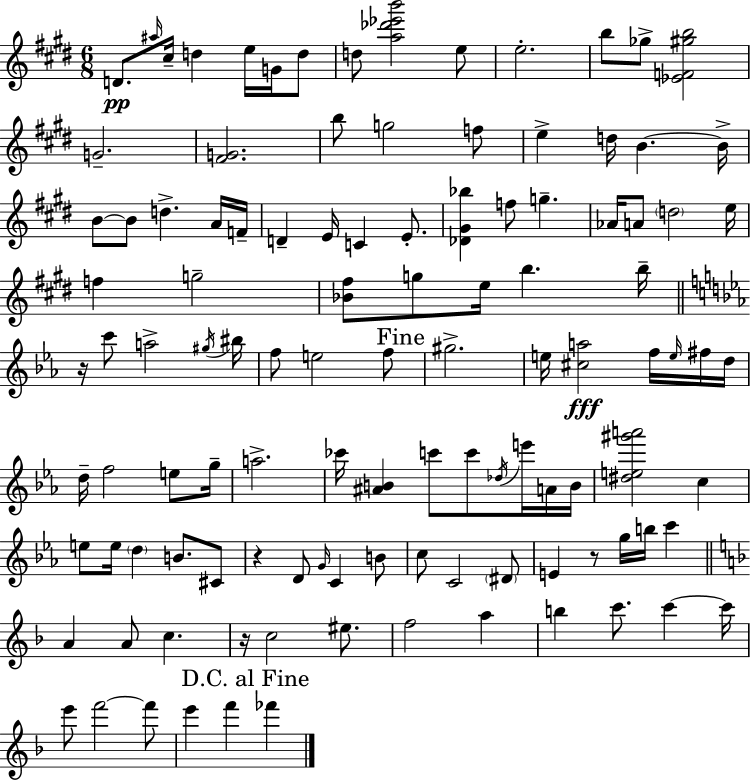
X:1
T:
M:6/8
L:1/8
K:E
!pp!=D3/2 {^a/2} !tenuto!c/2 =d2 e/2 =G/2 =d | =d [a_d'_e'b']4 =e | .e6 | b !accent!_g [_E=F^gb]4 |
!tenuto!=G6 | [F=G]6 | b =g4 =f | !accent!e2 =d/2 B3- !accent!B/2 |
B- B !accent!=d3 A/2 !tenuto!=F/2 | !tenuto!=D2 E/2 =C2 .E3/2 | [_DG_b]2 =f !tenuto!=g3 | _A/2 =A =d4 e/2 |
=f2 !tenuto!=g4 | [_Bf] =g e/2 =b3 !tenuto!=b/2 ||
K:Cm
z/2 c' !accent!=a4 {/^g/2} ^b/2 | f =e4 f "^Fine"| !accent!^g6 | =e/2 !fff![^c=a]4 f/2 {=e/2} ^f/2 d/2 |
!tenuto!d/2 f4 =e !tenuto!g/2 | !accent!=a6 | _c'/2 [^A=B]2 =c' =c' {/_d/2} =e'/2 =A/2 =B/2 | [^d=e^g'=a']4 c2 |
=e =e/2 d2 =B3/2 ^C | z2 D {G/2} C2 =B | c C4 ^D | =E2 z g/2 =b/2 c'2 ||
K:F
A2 A c3 | z/2 c4 ^e3/2 | f4 a2 | =b2 c'3/2 c'2- c'/2 |
e' f'4- f' | e'2 f'2 _f'2 "^D.C. al Fine"|]